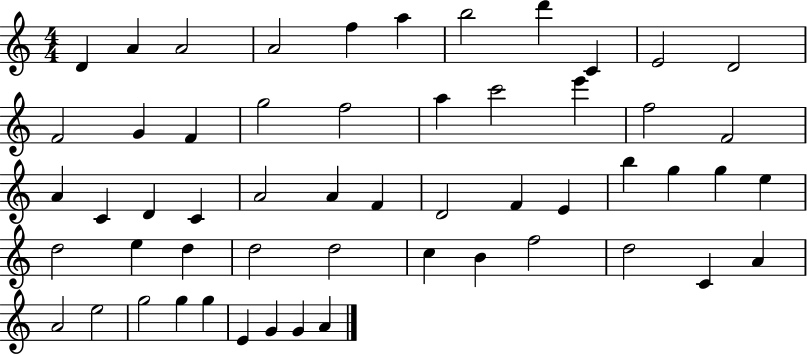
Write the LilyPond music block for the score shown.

{
  \clef treble
  \numericTimeSignature
  \time 4/4
  \key c \major
  d'4 a'4 a'2 | a'2 f''4 a''4 | b''2 d'''4 c'4 | e'2 d'2 | \break f'2 g'4 f'4 | g''2 f''2 | a''4 c'''2 e'''4 | f''2 f'2 | \break a'4 c'4 d'4 c'4 | a'2 a'4 f'4 | d'2 f'4 e'4 | b''4 g''4 g''4 e''4 | \break d''2 e''4 d''4 | d''2 d''2 | c''4 b'4 f''2 | d''2 c'4 a'4 | \break a'2 e''2 | g''2 g''4 g''4 | e'4 g'4 g'4 a'4 | \bar "|."
}